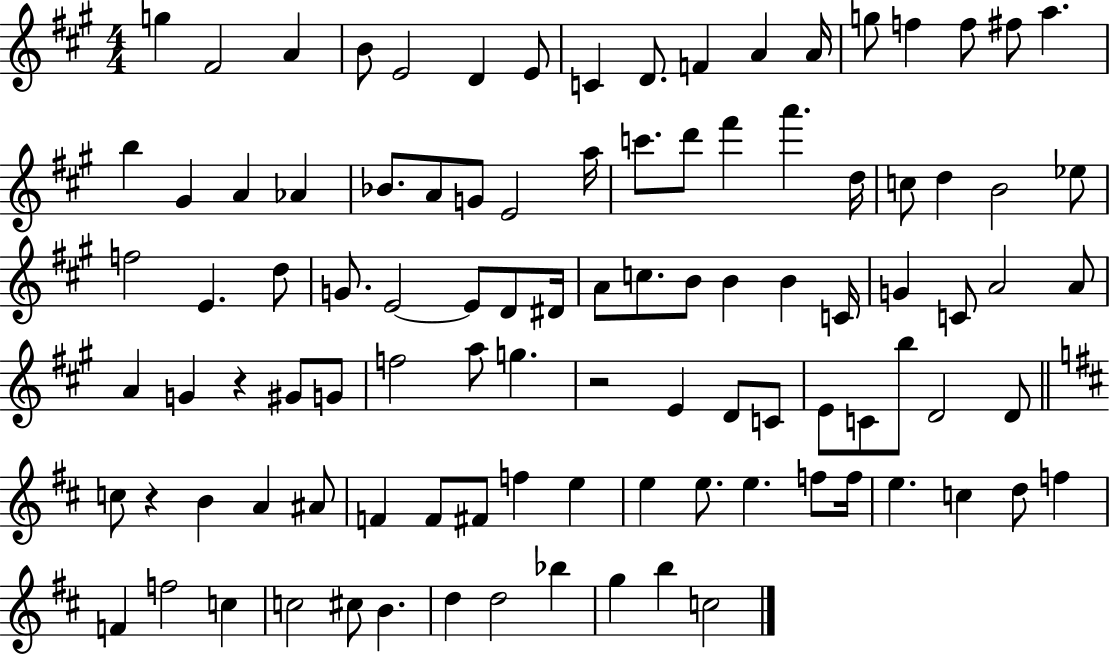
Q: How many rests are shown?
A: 3